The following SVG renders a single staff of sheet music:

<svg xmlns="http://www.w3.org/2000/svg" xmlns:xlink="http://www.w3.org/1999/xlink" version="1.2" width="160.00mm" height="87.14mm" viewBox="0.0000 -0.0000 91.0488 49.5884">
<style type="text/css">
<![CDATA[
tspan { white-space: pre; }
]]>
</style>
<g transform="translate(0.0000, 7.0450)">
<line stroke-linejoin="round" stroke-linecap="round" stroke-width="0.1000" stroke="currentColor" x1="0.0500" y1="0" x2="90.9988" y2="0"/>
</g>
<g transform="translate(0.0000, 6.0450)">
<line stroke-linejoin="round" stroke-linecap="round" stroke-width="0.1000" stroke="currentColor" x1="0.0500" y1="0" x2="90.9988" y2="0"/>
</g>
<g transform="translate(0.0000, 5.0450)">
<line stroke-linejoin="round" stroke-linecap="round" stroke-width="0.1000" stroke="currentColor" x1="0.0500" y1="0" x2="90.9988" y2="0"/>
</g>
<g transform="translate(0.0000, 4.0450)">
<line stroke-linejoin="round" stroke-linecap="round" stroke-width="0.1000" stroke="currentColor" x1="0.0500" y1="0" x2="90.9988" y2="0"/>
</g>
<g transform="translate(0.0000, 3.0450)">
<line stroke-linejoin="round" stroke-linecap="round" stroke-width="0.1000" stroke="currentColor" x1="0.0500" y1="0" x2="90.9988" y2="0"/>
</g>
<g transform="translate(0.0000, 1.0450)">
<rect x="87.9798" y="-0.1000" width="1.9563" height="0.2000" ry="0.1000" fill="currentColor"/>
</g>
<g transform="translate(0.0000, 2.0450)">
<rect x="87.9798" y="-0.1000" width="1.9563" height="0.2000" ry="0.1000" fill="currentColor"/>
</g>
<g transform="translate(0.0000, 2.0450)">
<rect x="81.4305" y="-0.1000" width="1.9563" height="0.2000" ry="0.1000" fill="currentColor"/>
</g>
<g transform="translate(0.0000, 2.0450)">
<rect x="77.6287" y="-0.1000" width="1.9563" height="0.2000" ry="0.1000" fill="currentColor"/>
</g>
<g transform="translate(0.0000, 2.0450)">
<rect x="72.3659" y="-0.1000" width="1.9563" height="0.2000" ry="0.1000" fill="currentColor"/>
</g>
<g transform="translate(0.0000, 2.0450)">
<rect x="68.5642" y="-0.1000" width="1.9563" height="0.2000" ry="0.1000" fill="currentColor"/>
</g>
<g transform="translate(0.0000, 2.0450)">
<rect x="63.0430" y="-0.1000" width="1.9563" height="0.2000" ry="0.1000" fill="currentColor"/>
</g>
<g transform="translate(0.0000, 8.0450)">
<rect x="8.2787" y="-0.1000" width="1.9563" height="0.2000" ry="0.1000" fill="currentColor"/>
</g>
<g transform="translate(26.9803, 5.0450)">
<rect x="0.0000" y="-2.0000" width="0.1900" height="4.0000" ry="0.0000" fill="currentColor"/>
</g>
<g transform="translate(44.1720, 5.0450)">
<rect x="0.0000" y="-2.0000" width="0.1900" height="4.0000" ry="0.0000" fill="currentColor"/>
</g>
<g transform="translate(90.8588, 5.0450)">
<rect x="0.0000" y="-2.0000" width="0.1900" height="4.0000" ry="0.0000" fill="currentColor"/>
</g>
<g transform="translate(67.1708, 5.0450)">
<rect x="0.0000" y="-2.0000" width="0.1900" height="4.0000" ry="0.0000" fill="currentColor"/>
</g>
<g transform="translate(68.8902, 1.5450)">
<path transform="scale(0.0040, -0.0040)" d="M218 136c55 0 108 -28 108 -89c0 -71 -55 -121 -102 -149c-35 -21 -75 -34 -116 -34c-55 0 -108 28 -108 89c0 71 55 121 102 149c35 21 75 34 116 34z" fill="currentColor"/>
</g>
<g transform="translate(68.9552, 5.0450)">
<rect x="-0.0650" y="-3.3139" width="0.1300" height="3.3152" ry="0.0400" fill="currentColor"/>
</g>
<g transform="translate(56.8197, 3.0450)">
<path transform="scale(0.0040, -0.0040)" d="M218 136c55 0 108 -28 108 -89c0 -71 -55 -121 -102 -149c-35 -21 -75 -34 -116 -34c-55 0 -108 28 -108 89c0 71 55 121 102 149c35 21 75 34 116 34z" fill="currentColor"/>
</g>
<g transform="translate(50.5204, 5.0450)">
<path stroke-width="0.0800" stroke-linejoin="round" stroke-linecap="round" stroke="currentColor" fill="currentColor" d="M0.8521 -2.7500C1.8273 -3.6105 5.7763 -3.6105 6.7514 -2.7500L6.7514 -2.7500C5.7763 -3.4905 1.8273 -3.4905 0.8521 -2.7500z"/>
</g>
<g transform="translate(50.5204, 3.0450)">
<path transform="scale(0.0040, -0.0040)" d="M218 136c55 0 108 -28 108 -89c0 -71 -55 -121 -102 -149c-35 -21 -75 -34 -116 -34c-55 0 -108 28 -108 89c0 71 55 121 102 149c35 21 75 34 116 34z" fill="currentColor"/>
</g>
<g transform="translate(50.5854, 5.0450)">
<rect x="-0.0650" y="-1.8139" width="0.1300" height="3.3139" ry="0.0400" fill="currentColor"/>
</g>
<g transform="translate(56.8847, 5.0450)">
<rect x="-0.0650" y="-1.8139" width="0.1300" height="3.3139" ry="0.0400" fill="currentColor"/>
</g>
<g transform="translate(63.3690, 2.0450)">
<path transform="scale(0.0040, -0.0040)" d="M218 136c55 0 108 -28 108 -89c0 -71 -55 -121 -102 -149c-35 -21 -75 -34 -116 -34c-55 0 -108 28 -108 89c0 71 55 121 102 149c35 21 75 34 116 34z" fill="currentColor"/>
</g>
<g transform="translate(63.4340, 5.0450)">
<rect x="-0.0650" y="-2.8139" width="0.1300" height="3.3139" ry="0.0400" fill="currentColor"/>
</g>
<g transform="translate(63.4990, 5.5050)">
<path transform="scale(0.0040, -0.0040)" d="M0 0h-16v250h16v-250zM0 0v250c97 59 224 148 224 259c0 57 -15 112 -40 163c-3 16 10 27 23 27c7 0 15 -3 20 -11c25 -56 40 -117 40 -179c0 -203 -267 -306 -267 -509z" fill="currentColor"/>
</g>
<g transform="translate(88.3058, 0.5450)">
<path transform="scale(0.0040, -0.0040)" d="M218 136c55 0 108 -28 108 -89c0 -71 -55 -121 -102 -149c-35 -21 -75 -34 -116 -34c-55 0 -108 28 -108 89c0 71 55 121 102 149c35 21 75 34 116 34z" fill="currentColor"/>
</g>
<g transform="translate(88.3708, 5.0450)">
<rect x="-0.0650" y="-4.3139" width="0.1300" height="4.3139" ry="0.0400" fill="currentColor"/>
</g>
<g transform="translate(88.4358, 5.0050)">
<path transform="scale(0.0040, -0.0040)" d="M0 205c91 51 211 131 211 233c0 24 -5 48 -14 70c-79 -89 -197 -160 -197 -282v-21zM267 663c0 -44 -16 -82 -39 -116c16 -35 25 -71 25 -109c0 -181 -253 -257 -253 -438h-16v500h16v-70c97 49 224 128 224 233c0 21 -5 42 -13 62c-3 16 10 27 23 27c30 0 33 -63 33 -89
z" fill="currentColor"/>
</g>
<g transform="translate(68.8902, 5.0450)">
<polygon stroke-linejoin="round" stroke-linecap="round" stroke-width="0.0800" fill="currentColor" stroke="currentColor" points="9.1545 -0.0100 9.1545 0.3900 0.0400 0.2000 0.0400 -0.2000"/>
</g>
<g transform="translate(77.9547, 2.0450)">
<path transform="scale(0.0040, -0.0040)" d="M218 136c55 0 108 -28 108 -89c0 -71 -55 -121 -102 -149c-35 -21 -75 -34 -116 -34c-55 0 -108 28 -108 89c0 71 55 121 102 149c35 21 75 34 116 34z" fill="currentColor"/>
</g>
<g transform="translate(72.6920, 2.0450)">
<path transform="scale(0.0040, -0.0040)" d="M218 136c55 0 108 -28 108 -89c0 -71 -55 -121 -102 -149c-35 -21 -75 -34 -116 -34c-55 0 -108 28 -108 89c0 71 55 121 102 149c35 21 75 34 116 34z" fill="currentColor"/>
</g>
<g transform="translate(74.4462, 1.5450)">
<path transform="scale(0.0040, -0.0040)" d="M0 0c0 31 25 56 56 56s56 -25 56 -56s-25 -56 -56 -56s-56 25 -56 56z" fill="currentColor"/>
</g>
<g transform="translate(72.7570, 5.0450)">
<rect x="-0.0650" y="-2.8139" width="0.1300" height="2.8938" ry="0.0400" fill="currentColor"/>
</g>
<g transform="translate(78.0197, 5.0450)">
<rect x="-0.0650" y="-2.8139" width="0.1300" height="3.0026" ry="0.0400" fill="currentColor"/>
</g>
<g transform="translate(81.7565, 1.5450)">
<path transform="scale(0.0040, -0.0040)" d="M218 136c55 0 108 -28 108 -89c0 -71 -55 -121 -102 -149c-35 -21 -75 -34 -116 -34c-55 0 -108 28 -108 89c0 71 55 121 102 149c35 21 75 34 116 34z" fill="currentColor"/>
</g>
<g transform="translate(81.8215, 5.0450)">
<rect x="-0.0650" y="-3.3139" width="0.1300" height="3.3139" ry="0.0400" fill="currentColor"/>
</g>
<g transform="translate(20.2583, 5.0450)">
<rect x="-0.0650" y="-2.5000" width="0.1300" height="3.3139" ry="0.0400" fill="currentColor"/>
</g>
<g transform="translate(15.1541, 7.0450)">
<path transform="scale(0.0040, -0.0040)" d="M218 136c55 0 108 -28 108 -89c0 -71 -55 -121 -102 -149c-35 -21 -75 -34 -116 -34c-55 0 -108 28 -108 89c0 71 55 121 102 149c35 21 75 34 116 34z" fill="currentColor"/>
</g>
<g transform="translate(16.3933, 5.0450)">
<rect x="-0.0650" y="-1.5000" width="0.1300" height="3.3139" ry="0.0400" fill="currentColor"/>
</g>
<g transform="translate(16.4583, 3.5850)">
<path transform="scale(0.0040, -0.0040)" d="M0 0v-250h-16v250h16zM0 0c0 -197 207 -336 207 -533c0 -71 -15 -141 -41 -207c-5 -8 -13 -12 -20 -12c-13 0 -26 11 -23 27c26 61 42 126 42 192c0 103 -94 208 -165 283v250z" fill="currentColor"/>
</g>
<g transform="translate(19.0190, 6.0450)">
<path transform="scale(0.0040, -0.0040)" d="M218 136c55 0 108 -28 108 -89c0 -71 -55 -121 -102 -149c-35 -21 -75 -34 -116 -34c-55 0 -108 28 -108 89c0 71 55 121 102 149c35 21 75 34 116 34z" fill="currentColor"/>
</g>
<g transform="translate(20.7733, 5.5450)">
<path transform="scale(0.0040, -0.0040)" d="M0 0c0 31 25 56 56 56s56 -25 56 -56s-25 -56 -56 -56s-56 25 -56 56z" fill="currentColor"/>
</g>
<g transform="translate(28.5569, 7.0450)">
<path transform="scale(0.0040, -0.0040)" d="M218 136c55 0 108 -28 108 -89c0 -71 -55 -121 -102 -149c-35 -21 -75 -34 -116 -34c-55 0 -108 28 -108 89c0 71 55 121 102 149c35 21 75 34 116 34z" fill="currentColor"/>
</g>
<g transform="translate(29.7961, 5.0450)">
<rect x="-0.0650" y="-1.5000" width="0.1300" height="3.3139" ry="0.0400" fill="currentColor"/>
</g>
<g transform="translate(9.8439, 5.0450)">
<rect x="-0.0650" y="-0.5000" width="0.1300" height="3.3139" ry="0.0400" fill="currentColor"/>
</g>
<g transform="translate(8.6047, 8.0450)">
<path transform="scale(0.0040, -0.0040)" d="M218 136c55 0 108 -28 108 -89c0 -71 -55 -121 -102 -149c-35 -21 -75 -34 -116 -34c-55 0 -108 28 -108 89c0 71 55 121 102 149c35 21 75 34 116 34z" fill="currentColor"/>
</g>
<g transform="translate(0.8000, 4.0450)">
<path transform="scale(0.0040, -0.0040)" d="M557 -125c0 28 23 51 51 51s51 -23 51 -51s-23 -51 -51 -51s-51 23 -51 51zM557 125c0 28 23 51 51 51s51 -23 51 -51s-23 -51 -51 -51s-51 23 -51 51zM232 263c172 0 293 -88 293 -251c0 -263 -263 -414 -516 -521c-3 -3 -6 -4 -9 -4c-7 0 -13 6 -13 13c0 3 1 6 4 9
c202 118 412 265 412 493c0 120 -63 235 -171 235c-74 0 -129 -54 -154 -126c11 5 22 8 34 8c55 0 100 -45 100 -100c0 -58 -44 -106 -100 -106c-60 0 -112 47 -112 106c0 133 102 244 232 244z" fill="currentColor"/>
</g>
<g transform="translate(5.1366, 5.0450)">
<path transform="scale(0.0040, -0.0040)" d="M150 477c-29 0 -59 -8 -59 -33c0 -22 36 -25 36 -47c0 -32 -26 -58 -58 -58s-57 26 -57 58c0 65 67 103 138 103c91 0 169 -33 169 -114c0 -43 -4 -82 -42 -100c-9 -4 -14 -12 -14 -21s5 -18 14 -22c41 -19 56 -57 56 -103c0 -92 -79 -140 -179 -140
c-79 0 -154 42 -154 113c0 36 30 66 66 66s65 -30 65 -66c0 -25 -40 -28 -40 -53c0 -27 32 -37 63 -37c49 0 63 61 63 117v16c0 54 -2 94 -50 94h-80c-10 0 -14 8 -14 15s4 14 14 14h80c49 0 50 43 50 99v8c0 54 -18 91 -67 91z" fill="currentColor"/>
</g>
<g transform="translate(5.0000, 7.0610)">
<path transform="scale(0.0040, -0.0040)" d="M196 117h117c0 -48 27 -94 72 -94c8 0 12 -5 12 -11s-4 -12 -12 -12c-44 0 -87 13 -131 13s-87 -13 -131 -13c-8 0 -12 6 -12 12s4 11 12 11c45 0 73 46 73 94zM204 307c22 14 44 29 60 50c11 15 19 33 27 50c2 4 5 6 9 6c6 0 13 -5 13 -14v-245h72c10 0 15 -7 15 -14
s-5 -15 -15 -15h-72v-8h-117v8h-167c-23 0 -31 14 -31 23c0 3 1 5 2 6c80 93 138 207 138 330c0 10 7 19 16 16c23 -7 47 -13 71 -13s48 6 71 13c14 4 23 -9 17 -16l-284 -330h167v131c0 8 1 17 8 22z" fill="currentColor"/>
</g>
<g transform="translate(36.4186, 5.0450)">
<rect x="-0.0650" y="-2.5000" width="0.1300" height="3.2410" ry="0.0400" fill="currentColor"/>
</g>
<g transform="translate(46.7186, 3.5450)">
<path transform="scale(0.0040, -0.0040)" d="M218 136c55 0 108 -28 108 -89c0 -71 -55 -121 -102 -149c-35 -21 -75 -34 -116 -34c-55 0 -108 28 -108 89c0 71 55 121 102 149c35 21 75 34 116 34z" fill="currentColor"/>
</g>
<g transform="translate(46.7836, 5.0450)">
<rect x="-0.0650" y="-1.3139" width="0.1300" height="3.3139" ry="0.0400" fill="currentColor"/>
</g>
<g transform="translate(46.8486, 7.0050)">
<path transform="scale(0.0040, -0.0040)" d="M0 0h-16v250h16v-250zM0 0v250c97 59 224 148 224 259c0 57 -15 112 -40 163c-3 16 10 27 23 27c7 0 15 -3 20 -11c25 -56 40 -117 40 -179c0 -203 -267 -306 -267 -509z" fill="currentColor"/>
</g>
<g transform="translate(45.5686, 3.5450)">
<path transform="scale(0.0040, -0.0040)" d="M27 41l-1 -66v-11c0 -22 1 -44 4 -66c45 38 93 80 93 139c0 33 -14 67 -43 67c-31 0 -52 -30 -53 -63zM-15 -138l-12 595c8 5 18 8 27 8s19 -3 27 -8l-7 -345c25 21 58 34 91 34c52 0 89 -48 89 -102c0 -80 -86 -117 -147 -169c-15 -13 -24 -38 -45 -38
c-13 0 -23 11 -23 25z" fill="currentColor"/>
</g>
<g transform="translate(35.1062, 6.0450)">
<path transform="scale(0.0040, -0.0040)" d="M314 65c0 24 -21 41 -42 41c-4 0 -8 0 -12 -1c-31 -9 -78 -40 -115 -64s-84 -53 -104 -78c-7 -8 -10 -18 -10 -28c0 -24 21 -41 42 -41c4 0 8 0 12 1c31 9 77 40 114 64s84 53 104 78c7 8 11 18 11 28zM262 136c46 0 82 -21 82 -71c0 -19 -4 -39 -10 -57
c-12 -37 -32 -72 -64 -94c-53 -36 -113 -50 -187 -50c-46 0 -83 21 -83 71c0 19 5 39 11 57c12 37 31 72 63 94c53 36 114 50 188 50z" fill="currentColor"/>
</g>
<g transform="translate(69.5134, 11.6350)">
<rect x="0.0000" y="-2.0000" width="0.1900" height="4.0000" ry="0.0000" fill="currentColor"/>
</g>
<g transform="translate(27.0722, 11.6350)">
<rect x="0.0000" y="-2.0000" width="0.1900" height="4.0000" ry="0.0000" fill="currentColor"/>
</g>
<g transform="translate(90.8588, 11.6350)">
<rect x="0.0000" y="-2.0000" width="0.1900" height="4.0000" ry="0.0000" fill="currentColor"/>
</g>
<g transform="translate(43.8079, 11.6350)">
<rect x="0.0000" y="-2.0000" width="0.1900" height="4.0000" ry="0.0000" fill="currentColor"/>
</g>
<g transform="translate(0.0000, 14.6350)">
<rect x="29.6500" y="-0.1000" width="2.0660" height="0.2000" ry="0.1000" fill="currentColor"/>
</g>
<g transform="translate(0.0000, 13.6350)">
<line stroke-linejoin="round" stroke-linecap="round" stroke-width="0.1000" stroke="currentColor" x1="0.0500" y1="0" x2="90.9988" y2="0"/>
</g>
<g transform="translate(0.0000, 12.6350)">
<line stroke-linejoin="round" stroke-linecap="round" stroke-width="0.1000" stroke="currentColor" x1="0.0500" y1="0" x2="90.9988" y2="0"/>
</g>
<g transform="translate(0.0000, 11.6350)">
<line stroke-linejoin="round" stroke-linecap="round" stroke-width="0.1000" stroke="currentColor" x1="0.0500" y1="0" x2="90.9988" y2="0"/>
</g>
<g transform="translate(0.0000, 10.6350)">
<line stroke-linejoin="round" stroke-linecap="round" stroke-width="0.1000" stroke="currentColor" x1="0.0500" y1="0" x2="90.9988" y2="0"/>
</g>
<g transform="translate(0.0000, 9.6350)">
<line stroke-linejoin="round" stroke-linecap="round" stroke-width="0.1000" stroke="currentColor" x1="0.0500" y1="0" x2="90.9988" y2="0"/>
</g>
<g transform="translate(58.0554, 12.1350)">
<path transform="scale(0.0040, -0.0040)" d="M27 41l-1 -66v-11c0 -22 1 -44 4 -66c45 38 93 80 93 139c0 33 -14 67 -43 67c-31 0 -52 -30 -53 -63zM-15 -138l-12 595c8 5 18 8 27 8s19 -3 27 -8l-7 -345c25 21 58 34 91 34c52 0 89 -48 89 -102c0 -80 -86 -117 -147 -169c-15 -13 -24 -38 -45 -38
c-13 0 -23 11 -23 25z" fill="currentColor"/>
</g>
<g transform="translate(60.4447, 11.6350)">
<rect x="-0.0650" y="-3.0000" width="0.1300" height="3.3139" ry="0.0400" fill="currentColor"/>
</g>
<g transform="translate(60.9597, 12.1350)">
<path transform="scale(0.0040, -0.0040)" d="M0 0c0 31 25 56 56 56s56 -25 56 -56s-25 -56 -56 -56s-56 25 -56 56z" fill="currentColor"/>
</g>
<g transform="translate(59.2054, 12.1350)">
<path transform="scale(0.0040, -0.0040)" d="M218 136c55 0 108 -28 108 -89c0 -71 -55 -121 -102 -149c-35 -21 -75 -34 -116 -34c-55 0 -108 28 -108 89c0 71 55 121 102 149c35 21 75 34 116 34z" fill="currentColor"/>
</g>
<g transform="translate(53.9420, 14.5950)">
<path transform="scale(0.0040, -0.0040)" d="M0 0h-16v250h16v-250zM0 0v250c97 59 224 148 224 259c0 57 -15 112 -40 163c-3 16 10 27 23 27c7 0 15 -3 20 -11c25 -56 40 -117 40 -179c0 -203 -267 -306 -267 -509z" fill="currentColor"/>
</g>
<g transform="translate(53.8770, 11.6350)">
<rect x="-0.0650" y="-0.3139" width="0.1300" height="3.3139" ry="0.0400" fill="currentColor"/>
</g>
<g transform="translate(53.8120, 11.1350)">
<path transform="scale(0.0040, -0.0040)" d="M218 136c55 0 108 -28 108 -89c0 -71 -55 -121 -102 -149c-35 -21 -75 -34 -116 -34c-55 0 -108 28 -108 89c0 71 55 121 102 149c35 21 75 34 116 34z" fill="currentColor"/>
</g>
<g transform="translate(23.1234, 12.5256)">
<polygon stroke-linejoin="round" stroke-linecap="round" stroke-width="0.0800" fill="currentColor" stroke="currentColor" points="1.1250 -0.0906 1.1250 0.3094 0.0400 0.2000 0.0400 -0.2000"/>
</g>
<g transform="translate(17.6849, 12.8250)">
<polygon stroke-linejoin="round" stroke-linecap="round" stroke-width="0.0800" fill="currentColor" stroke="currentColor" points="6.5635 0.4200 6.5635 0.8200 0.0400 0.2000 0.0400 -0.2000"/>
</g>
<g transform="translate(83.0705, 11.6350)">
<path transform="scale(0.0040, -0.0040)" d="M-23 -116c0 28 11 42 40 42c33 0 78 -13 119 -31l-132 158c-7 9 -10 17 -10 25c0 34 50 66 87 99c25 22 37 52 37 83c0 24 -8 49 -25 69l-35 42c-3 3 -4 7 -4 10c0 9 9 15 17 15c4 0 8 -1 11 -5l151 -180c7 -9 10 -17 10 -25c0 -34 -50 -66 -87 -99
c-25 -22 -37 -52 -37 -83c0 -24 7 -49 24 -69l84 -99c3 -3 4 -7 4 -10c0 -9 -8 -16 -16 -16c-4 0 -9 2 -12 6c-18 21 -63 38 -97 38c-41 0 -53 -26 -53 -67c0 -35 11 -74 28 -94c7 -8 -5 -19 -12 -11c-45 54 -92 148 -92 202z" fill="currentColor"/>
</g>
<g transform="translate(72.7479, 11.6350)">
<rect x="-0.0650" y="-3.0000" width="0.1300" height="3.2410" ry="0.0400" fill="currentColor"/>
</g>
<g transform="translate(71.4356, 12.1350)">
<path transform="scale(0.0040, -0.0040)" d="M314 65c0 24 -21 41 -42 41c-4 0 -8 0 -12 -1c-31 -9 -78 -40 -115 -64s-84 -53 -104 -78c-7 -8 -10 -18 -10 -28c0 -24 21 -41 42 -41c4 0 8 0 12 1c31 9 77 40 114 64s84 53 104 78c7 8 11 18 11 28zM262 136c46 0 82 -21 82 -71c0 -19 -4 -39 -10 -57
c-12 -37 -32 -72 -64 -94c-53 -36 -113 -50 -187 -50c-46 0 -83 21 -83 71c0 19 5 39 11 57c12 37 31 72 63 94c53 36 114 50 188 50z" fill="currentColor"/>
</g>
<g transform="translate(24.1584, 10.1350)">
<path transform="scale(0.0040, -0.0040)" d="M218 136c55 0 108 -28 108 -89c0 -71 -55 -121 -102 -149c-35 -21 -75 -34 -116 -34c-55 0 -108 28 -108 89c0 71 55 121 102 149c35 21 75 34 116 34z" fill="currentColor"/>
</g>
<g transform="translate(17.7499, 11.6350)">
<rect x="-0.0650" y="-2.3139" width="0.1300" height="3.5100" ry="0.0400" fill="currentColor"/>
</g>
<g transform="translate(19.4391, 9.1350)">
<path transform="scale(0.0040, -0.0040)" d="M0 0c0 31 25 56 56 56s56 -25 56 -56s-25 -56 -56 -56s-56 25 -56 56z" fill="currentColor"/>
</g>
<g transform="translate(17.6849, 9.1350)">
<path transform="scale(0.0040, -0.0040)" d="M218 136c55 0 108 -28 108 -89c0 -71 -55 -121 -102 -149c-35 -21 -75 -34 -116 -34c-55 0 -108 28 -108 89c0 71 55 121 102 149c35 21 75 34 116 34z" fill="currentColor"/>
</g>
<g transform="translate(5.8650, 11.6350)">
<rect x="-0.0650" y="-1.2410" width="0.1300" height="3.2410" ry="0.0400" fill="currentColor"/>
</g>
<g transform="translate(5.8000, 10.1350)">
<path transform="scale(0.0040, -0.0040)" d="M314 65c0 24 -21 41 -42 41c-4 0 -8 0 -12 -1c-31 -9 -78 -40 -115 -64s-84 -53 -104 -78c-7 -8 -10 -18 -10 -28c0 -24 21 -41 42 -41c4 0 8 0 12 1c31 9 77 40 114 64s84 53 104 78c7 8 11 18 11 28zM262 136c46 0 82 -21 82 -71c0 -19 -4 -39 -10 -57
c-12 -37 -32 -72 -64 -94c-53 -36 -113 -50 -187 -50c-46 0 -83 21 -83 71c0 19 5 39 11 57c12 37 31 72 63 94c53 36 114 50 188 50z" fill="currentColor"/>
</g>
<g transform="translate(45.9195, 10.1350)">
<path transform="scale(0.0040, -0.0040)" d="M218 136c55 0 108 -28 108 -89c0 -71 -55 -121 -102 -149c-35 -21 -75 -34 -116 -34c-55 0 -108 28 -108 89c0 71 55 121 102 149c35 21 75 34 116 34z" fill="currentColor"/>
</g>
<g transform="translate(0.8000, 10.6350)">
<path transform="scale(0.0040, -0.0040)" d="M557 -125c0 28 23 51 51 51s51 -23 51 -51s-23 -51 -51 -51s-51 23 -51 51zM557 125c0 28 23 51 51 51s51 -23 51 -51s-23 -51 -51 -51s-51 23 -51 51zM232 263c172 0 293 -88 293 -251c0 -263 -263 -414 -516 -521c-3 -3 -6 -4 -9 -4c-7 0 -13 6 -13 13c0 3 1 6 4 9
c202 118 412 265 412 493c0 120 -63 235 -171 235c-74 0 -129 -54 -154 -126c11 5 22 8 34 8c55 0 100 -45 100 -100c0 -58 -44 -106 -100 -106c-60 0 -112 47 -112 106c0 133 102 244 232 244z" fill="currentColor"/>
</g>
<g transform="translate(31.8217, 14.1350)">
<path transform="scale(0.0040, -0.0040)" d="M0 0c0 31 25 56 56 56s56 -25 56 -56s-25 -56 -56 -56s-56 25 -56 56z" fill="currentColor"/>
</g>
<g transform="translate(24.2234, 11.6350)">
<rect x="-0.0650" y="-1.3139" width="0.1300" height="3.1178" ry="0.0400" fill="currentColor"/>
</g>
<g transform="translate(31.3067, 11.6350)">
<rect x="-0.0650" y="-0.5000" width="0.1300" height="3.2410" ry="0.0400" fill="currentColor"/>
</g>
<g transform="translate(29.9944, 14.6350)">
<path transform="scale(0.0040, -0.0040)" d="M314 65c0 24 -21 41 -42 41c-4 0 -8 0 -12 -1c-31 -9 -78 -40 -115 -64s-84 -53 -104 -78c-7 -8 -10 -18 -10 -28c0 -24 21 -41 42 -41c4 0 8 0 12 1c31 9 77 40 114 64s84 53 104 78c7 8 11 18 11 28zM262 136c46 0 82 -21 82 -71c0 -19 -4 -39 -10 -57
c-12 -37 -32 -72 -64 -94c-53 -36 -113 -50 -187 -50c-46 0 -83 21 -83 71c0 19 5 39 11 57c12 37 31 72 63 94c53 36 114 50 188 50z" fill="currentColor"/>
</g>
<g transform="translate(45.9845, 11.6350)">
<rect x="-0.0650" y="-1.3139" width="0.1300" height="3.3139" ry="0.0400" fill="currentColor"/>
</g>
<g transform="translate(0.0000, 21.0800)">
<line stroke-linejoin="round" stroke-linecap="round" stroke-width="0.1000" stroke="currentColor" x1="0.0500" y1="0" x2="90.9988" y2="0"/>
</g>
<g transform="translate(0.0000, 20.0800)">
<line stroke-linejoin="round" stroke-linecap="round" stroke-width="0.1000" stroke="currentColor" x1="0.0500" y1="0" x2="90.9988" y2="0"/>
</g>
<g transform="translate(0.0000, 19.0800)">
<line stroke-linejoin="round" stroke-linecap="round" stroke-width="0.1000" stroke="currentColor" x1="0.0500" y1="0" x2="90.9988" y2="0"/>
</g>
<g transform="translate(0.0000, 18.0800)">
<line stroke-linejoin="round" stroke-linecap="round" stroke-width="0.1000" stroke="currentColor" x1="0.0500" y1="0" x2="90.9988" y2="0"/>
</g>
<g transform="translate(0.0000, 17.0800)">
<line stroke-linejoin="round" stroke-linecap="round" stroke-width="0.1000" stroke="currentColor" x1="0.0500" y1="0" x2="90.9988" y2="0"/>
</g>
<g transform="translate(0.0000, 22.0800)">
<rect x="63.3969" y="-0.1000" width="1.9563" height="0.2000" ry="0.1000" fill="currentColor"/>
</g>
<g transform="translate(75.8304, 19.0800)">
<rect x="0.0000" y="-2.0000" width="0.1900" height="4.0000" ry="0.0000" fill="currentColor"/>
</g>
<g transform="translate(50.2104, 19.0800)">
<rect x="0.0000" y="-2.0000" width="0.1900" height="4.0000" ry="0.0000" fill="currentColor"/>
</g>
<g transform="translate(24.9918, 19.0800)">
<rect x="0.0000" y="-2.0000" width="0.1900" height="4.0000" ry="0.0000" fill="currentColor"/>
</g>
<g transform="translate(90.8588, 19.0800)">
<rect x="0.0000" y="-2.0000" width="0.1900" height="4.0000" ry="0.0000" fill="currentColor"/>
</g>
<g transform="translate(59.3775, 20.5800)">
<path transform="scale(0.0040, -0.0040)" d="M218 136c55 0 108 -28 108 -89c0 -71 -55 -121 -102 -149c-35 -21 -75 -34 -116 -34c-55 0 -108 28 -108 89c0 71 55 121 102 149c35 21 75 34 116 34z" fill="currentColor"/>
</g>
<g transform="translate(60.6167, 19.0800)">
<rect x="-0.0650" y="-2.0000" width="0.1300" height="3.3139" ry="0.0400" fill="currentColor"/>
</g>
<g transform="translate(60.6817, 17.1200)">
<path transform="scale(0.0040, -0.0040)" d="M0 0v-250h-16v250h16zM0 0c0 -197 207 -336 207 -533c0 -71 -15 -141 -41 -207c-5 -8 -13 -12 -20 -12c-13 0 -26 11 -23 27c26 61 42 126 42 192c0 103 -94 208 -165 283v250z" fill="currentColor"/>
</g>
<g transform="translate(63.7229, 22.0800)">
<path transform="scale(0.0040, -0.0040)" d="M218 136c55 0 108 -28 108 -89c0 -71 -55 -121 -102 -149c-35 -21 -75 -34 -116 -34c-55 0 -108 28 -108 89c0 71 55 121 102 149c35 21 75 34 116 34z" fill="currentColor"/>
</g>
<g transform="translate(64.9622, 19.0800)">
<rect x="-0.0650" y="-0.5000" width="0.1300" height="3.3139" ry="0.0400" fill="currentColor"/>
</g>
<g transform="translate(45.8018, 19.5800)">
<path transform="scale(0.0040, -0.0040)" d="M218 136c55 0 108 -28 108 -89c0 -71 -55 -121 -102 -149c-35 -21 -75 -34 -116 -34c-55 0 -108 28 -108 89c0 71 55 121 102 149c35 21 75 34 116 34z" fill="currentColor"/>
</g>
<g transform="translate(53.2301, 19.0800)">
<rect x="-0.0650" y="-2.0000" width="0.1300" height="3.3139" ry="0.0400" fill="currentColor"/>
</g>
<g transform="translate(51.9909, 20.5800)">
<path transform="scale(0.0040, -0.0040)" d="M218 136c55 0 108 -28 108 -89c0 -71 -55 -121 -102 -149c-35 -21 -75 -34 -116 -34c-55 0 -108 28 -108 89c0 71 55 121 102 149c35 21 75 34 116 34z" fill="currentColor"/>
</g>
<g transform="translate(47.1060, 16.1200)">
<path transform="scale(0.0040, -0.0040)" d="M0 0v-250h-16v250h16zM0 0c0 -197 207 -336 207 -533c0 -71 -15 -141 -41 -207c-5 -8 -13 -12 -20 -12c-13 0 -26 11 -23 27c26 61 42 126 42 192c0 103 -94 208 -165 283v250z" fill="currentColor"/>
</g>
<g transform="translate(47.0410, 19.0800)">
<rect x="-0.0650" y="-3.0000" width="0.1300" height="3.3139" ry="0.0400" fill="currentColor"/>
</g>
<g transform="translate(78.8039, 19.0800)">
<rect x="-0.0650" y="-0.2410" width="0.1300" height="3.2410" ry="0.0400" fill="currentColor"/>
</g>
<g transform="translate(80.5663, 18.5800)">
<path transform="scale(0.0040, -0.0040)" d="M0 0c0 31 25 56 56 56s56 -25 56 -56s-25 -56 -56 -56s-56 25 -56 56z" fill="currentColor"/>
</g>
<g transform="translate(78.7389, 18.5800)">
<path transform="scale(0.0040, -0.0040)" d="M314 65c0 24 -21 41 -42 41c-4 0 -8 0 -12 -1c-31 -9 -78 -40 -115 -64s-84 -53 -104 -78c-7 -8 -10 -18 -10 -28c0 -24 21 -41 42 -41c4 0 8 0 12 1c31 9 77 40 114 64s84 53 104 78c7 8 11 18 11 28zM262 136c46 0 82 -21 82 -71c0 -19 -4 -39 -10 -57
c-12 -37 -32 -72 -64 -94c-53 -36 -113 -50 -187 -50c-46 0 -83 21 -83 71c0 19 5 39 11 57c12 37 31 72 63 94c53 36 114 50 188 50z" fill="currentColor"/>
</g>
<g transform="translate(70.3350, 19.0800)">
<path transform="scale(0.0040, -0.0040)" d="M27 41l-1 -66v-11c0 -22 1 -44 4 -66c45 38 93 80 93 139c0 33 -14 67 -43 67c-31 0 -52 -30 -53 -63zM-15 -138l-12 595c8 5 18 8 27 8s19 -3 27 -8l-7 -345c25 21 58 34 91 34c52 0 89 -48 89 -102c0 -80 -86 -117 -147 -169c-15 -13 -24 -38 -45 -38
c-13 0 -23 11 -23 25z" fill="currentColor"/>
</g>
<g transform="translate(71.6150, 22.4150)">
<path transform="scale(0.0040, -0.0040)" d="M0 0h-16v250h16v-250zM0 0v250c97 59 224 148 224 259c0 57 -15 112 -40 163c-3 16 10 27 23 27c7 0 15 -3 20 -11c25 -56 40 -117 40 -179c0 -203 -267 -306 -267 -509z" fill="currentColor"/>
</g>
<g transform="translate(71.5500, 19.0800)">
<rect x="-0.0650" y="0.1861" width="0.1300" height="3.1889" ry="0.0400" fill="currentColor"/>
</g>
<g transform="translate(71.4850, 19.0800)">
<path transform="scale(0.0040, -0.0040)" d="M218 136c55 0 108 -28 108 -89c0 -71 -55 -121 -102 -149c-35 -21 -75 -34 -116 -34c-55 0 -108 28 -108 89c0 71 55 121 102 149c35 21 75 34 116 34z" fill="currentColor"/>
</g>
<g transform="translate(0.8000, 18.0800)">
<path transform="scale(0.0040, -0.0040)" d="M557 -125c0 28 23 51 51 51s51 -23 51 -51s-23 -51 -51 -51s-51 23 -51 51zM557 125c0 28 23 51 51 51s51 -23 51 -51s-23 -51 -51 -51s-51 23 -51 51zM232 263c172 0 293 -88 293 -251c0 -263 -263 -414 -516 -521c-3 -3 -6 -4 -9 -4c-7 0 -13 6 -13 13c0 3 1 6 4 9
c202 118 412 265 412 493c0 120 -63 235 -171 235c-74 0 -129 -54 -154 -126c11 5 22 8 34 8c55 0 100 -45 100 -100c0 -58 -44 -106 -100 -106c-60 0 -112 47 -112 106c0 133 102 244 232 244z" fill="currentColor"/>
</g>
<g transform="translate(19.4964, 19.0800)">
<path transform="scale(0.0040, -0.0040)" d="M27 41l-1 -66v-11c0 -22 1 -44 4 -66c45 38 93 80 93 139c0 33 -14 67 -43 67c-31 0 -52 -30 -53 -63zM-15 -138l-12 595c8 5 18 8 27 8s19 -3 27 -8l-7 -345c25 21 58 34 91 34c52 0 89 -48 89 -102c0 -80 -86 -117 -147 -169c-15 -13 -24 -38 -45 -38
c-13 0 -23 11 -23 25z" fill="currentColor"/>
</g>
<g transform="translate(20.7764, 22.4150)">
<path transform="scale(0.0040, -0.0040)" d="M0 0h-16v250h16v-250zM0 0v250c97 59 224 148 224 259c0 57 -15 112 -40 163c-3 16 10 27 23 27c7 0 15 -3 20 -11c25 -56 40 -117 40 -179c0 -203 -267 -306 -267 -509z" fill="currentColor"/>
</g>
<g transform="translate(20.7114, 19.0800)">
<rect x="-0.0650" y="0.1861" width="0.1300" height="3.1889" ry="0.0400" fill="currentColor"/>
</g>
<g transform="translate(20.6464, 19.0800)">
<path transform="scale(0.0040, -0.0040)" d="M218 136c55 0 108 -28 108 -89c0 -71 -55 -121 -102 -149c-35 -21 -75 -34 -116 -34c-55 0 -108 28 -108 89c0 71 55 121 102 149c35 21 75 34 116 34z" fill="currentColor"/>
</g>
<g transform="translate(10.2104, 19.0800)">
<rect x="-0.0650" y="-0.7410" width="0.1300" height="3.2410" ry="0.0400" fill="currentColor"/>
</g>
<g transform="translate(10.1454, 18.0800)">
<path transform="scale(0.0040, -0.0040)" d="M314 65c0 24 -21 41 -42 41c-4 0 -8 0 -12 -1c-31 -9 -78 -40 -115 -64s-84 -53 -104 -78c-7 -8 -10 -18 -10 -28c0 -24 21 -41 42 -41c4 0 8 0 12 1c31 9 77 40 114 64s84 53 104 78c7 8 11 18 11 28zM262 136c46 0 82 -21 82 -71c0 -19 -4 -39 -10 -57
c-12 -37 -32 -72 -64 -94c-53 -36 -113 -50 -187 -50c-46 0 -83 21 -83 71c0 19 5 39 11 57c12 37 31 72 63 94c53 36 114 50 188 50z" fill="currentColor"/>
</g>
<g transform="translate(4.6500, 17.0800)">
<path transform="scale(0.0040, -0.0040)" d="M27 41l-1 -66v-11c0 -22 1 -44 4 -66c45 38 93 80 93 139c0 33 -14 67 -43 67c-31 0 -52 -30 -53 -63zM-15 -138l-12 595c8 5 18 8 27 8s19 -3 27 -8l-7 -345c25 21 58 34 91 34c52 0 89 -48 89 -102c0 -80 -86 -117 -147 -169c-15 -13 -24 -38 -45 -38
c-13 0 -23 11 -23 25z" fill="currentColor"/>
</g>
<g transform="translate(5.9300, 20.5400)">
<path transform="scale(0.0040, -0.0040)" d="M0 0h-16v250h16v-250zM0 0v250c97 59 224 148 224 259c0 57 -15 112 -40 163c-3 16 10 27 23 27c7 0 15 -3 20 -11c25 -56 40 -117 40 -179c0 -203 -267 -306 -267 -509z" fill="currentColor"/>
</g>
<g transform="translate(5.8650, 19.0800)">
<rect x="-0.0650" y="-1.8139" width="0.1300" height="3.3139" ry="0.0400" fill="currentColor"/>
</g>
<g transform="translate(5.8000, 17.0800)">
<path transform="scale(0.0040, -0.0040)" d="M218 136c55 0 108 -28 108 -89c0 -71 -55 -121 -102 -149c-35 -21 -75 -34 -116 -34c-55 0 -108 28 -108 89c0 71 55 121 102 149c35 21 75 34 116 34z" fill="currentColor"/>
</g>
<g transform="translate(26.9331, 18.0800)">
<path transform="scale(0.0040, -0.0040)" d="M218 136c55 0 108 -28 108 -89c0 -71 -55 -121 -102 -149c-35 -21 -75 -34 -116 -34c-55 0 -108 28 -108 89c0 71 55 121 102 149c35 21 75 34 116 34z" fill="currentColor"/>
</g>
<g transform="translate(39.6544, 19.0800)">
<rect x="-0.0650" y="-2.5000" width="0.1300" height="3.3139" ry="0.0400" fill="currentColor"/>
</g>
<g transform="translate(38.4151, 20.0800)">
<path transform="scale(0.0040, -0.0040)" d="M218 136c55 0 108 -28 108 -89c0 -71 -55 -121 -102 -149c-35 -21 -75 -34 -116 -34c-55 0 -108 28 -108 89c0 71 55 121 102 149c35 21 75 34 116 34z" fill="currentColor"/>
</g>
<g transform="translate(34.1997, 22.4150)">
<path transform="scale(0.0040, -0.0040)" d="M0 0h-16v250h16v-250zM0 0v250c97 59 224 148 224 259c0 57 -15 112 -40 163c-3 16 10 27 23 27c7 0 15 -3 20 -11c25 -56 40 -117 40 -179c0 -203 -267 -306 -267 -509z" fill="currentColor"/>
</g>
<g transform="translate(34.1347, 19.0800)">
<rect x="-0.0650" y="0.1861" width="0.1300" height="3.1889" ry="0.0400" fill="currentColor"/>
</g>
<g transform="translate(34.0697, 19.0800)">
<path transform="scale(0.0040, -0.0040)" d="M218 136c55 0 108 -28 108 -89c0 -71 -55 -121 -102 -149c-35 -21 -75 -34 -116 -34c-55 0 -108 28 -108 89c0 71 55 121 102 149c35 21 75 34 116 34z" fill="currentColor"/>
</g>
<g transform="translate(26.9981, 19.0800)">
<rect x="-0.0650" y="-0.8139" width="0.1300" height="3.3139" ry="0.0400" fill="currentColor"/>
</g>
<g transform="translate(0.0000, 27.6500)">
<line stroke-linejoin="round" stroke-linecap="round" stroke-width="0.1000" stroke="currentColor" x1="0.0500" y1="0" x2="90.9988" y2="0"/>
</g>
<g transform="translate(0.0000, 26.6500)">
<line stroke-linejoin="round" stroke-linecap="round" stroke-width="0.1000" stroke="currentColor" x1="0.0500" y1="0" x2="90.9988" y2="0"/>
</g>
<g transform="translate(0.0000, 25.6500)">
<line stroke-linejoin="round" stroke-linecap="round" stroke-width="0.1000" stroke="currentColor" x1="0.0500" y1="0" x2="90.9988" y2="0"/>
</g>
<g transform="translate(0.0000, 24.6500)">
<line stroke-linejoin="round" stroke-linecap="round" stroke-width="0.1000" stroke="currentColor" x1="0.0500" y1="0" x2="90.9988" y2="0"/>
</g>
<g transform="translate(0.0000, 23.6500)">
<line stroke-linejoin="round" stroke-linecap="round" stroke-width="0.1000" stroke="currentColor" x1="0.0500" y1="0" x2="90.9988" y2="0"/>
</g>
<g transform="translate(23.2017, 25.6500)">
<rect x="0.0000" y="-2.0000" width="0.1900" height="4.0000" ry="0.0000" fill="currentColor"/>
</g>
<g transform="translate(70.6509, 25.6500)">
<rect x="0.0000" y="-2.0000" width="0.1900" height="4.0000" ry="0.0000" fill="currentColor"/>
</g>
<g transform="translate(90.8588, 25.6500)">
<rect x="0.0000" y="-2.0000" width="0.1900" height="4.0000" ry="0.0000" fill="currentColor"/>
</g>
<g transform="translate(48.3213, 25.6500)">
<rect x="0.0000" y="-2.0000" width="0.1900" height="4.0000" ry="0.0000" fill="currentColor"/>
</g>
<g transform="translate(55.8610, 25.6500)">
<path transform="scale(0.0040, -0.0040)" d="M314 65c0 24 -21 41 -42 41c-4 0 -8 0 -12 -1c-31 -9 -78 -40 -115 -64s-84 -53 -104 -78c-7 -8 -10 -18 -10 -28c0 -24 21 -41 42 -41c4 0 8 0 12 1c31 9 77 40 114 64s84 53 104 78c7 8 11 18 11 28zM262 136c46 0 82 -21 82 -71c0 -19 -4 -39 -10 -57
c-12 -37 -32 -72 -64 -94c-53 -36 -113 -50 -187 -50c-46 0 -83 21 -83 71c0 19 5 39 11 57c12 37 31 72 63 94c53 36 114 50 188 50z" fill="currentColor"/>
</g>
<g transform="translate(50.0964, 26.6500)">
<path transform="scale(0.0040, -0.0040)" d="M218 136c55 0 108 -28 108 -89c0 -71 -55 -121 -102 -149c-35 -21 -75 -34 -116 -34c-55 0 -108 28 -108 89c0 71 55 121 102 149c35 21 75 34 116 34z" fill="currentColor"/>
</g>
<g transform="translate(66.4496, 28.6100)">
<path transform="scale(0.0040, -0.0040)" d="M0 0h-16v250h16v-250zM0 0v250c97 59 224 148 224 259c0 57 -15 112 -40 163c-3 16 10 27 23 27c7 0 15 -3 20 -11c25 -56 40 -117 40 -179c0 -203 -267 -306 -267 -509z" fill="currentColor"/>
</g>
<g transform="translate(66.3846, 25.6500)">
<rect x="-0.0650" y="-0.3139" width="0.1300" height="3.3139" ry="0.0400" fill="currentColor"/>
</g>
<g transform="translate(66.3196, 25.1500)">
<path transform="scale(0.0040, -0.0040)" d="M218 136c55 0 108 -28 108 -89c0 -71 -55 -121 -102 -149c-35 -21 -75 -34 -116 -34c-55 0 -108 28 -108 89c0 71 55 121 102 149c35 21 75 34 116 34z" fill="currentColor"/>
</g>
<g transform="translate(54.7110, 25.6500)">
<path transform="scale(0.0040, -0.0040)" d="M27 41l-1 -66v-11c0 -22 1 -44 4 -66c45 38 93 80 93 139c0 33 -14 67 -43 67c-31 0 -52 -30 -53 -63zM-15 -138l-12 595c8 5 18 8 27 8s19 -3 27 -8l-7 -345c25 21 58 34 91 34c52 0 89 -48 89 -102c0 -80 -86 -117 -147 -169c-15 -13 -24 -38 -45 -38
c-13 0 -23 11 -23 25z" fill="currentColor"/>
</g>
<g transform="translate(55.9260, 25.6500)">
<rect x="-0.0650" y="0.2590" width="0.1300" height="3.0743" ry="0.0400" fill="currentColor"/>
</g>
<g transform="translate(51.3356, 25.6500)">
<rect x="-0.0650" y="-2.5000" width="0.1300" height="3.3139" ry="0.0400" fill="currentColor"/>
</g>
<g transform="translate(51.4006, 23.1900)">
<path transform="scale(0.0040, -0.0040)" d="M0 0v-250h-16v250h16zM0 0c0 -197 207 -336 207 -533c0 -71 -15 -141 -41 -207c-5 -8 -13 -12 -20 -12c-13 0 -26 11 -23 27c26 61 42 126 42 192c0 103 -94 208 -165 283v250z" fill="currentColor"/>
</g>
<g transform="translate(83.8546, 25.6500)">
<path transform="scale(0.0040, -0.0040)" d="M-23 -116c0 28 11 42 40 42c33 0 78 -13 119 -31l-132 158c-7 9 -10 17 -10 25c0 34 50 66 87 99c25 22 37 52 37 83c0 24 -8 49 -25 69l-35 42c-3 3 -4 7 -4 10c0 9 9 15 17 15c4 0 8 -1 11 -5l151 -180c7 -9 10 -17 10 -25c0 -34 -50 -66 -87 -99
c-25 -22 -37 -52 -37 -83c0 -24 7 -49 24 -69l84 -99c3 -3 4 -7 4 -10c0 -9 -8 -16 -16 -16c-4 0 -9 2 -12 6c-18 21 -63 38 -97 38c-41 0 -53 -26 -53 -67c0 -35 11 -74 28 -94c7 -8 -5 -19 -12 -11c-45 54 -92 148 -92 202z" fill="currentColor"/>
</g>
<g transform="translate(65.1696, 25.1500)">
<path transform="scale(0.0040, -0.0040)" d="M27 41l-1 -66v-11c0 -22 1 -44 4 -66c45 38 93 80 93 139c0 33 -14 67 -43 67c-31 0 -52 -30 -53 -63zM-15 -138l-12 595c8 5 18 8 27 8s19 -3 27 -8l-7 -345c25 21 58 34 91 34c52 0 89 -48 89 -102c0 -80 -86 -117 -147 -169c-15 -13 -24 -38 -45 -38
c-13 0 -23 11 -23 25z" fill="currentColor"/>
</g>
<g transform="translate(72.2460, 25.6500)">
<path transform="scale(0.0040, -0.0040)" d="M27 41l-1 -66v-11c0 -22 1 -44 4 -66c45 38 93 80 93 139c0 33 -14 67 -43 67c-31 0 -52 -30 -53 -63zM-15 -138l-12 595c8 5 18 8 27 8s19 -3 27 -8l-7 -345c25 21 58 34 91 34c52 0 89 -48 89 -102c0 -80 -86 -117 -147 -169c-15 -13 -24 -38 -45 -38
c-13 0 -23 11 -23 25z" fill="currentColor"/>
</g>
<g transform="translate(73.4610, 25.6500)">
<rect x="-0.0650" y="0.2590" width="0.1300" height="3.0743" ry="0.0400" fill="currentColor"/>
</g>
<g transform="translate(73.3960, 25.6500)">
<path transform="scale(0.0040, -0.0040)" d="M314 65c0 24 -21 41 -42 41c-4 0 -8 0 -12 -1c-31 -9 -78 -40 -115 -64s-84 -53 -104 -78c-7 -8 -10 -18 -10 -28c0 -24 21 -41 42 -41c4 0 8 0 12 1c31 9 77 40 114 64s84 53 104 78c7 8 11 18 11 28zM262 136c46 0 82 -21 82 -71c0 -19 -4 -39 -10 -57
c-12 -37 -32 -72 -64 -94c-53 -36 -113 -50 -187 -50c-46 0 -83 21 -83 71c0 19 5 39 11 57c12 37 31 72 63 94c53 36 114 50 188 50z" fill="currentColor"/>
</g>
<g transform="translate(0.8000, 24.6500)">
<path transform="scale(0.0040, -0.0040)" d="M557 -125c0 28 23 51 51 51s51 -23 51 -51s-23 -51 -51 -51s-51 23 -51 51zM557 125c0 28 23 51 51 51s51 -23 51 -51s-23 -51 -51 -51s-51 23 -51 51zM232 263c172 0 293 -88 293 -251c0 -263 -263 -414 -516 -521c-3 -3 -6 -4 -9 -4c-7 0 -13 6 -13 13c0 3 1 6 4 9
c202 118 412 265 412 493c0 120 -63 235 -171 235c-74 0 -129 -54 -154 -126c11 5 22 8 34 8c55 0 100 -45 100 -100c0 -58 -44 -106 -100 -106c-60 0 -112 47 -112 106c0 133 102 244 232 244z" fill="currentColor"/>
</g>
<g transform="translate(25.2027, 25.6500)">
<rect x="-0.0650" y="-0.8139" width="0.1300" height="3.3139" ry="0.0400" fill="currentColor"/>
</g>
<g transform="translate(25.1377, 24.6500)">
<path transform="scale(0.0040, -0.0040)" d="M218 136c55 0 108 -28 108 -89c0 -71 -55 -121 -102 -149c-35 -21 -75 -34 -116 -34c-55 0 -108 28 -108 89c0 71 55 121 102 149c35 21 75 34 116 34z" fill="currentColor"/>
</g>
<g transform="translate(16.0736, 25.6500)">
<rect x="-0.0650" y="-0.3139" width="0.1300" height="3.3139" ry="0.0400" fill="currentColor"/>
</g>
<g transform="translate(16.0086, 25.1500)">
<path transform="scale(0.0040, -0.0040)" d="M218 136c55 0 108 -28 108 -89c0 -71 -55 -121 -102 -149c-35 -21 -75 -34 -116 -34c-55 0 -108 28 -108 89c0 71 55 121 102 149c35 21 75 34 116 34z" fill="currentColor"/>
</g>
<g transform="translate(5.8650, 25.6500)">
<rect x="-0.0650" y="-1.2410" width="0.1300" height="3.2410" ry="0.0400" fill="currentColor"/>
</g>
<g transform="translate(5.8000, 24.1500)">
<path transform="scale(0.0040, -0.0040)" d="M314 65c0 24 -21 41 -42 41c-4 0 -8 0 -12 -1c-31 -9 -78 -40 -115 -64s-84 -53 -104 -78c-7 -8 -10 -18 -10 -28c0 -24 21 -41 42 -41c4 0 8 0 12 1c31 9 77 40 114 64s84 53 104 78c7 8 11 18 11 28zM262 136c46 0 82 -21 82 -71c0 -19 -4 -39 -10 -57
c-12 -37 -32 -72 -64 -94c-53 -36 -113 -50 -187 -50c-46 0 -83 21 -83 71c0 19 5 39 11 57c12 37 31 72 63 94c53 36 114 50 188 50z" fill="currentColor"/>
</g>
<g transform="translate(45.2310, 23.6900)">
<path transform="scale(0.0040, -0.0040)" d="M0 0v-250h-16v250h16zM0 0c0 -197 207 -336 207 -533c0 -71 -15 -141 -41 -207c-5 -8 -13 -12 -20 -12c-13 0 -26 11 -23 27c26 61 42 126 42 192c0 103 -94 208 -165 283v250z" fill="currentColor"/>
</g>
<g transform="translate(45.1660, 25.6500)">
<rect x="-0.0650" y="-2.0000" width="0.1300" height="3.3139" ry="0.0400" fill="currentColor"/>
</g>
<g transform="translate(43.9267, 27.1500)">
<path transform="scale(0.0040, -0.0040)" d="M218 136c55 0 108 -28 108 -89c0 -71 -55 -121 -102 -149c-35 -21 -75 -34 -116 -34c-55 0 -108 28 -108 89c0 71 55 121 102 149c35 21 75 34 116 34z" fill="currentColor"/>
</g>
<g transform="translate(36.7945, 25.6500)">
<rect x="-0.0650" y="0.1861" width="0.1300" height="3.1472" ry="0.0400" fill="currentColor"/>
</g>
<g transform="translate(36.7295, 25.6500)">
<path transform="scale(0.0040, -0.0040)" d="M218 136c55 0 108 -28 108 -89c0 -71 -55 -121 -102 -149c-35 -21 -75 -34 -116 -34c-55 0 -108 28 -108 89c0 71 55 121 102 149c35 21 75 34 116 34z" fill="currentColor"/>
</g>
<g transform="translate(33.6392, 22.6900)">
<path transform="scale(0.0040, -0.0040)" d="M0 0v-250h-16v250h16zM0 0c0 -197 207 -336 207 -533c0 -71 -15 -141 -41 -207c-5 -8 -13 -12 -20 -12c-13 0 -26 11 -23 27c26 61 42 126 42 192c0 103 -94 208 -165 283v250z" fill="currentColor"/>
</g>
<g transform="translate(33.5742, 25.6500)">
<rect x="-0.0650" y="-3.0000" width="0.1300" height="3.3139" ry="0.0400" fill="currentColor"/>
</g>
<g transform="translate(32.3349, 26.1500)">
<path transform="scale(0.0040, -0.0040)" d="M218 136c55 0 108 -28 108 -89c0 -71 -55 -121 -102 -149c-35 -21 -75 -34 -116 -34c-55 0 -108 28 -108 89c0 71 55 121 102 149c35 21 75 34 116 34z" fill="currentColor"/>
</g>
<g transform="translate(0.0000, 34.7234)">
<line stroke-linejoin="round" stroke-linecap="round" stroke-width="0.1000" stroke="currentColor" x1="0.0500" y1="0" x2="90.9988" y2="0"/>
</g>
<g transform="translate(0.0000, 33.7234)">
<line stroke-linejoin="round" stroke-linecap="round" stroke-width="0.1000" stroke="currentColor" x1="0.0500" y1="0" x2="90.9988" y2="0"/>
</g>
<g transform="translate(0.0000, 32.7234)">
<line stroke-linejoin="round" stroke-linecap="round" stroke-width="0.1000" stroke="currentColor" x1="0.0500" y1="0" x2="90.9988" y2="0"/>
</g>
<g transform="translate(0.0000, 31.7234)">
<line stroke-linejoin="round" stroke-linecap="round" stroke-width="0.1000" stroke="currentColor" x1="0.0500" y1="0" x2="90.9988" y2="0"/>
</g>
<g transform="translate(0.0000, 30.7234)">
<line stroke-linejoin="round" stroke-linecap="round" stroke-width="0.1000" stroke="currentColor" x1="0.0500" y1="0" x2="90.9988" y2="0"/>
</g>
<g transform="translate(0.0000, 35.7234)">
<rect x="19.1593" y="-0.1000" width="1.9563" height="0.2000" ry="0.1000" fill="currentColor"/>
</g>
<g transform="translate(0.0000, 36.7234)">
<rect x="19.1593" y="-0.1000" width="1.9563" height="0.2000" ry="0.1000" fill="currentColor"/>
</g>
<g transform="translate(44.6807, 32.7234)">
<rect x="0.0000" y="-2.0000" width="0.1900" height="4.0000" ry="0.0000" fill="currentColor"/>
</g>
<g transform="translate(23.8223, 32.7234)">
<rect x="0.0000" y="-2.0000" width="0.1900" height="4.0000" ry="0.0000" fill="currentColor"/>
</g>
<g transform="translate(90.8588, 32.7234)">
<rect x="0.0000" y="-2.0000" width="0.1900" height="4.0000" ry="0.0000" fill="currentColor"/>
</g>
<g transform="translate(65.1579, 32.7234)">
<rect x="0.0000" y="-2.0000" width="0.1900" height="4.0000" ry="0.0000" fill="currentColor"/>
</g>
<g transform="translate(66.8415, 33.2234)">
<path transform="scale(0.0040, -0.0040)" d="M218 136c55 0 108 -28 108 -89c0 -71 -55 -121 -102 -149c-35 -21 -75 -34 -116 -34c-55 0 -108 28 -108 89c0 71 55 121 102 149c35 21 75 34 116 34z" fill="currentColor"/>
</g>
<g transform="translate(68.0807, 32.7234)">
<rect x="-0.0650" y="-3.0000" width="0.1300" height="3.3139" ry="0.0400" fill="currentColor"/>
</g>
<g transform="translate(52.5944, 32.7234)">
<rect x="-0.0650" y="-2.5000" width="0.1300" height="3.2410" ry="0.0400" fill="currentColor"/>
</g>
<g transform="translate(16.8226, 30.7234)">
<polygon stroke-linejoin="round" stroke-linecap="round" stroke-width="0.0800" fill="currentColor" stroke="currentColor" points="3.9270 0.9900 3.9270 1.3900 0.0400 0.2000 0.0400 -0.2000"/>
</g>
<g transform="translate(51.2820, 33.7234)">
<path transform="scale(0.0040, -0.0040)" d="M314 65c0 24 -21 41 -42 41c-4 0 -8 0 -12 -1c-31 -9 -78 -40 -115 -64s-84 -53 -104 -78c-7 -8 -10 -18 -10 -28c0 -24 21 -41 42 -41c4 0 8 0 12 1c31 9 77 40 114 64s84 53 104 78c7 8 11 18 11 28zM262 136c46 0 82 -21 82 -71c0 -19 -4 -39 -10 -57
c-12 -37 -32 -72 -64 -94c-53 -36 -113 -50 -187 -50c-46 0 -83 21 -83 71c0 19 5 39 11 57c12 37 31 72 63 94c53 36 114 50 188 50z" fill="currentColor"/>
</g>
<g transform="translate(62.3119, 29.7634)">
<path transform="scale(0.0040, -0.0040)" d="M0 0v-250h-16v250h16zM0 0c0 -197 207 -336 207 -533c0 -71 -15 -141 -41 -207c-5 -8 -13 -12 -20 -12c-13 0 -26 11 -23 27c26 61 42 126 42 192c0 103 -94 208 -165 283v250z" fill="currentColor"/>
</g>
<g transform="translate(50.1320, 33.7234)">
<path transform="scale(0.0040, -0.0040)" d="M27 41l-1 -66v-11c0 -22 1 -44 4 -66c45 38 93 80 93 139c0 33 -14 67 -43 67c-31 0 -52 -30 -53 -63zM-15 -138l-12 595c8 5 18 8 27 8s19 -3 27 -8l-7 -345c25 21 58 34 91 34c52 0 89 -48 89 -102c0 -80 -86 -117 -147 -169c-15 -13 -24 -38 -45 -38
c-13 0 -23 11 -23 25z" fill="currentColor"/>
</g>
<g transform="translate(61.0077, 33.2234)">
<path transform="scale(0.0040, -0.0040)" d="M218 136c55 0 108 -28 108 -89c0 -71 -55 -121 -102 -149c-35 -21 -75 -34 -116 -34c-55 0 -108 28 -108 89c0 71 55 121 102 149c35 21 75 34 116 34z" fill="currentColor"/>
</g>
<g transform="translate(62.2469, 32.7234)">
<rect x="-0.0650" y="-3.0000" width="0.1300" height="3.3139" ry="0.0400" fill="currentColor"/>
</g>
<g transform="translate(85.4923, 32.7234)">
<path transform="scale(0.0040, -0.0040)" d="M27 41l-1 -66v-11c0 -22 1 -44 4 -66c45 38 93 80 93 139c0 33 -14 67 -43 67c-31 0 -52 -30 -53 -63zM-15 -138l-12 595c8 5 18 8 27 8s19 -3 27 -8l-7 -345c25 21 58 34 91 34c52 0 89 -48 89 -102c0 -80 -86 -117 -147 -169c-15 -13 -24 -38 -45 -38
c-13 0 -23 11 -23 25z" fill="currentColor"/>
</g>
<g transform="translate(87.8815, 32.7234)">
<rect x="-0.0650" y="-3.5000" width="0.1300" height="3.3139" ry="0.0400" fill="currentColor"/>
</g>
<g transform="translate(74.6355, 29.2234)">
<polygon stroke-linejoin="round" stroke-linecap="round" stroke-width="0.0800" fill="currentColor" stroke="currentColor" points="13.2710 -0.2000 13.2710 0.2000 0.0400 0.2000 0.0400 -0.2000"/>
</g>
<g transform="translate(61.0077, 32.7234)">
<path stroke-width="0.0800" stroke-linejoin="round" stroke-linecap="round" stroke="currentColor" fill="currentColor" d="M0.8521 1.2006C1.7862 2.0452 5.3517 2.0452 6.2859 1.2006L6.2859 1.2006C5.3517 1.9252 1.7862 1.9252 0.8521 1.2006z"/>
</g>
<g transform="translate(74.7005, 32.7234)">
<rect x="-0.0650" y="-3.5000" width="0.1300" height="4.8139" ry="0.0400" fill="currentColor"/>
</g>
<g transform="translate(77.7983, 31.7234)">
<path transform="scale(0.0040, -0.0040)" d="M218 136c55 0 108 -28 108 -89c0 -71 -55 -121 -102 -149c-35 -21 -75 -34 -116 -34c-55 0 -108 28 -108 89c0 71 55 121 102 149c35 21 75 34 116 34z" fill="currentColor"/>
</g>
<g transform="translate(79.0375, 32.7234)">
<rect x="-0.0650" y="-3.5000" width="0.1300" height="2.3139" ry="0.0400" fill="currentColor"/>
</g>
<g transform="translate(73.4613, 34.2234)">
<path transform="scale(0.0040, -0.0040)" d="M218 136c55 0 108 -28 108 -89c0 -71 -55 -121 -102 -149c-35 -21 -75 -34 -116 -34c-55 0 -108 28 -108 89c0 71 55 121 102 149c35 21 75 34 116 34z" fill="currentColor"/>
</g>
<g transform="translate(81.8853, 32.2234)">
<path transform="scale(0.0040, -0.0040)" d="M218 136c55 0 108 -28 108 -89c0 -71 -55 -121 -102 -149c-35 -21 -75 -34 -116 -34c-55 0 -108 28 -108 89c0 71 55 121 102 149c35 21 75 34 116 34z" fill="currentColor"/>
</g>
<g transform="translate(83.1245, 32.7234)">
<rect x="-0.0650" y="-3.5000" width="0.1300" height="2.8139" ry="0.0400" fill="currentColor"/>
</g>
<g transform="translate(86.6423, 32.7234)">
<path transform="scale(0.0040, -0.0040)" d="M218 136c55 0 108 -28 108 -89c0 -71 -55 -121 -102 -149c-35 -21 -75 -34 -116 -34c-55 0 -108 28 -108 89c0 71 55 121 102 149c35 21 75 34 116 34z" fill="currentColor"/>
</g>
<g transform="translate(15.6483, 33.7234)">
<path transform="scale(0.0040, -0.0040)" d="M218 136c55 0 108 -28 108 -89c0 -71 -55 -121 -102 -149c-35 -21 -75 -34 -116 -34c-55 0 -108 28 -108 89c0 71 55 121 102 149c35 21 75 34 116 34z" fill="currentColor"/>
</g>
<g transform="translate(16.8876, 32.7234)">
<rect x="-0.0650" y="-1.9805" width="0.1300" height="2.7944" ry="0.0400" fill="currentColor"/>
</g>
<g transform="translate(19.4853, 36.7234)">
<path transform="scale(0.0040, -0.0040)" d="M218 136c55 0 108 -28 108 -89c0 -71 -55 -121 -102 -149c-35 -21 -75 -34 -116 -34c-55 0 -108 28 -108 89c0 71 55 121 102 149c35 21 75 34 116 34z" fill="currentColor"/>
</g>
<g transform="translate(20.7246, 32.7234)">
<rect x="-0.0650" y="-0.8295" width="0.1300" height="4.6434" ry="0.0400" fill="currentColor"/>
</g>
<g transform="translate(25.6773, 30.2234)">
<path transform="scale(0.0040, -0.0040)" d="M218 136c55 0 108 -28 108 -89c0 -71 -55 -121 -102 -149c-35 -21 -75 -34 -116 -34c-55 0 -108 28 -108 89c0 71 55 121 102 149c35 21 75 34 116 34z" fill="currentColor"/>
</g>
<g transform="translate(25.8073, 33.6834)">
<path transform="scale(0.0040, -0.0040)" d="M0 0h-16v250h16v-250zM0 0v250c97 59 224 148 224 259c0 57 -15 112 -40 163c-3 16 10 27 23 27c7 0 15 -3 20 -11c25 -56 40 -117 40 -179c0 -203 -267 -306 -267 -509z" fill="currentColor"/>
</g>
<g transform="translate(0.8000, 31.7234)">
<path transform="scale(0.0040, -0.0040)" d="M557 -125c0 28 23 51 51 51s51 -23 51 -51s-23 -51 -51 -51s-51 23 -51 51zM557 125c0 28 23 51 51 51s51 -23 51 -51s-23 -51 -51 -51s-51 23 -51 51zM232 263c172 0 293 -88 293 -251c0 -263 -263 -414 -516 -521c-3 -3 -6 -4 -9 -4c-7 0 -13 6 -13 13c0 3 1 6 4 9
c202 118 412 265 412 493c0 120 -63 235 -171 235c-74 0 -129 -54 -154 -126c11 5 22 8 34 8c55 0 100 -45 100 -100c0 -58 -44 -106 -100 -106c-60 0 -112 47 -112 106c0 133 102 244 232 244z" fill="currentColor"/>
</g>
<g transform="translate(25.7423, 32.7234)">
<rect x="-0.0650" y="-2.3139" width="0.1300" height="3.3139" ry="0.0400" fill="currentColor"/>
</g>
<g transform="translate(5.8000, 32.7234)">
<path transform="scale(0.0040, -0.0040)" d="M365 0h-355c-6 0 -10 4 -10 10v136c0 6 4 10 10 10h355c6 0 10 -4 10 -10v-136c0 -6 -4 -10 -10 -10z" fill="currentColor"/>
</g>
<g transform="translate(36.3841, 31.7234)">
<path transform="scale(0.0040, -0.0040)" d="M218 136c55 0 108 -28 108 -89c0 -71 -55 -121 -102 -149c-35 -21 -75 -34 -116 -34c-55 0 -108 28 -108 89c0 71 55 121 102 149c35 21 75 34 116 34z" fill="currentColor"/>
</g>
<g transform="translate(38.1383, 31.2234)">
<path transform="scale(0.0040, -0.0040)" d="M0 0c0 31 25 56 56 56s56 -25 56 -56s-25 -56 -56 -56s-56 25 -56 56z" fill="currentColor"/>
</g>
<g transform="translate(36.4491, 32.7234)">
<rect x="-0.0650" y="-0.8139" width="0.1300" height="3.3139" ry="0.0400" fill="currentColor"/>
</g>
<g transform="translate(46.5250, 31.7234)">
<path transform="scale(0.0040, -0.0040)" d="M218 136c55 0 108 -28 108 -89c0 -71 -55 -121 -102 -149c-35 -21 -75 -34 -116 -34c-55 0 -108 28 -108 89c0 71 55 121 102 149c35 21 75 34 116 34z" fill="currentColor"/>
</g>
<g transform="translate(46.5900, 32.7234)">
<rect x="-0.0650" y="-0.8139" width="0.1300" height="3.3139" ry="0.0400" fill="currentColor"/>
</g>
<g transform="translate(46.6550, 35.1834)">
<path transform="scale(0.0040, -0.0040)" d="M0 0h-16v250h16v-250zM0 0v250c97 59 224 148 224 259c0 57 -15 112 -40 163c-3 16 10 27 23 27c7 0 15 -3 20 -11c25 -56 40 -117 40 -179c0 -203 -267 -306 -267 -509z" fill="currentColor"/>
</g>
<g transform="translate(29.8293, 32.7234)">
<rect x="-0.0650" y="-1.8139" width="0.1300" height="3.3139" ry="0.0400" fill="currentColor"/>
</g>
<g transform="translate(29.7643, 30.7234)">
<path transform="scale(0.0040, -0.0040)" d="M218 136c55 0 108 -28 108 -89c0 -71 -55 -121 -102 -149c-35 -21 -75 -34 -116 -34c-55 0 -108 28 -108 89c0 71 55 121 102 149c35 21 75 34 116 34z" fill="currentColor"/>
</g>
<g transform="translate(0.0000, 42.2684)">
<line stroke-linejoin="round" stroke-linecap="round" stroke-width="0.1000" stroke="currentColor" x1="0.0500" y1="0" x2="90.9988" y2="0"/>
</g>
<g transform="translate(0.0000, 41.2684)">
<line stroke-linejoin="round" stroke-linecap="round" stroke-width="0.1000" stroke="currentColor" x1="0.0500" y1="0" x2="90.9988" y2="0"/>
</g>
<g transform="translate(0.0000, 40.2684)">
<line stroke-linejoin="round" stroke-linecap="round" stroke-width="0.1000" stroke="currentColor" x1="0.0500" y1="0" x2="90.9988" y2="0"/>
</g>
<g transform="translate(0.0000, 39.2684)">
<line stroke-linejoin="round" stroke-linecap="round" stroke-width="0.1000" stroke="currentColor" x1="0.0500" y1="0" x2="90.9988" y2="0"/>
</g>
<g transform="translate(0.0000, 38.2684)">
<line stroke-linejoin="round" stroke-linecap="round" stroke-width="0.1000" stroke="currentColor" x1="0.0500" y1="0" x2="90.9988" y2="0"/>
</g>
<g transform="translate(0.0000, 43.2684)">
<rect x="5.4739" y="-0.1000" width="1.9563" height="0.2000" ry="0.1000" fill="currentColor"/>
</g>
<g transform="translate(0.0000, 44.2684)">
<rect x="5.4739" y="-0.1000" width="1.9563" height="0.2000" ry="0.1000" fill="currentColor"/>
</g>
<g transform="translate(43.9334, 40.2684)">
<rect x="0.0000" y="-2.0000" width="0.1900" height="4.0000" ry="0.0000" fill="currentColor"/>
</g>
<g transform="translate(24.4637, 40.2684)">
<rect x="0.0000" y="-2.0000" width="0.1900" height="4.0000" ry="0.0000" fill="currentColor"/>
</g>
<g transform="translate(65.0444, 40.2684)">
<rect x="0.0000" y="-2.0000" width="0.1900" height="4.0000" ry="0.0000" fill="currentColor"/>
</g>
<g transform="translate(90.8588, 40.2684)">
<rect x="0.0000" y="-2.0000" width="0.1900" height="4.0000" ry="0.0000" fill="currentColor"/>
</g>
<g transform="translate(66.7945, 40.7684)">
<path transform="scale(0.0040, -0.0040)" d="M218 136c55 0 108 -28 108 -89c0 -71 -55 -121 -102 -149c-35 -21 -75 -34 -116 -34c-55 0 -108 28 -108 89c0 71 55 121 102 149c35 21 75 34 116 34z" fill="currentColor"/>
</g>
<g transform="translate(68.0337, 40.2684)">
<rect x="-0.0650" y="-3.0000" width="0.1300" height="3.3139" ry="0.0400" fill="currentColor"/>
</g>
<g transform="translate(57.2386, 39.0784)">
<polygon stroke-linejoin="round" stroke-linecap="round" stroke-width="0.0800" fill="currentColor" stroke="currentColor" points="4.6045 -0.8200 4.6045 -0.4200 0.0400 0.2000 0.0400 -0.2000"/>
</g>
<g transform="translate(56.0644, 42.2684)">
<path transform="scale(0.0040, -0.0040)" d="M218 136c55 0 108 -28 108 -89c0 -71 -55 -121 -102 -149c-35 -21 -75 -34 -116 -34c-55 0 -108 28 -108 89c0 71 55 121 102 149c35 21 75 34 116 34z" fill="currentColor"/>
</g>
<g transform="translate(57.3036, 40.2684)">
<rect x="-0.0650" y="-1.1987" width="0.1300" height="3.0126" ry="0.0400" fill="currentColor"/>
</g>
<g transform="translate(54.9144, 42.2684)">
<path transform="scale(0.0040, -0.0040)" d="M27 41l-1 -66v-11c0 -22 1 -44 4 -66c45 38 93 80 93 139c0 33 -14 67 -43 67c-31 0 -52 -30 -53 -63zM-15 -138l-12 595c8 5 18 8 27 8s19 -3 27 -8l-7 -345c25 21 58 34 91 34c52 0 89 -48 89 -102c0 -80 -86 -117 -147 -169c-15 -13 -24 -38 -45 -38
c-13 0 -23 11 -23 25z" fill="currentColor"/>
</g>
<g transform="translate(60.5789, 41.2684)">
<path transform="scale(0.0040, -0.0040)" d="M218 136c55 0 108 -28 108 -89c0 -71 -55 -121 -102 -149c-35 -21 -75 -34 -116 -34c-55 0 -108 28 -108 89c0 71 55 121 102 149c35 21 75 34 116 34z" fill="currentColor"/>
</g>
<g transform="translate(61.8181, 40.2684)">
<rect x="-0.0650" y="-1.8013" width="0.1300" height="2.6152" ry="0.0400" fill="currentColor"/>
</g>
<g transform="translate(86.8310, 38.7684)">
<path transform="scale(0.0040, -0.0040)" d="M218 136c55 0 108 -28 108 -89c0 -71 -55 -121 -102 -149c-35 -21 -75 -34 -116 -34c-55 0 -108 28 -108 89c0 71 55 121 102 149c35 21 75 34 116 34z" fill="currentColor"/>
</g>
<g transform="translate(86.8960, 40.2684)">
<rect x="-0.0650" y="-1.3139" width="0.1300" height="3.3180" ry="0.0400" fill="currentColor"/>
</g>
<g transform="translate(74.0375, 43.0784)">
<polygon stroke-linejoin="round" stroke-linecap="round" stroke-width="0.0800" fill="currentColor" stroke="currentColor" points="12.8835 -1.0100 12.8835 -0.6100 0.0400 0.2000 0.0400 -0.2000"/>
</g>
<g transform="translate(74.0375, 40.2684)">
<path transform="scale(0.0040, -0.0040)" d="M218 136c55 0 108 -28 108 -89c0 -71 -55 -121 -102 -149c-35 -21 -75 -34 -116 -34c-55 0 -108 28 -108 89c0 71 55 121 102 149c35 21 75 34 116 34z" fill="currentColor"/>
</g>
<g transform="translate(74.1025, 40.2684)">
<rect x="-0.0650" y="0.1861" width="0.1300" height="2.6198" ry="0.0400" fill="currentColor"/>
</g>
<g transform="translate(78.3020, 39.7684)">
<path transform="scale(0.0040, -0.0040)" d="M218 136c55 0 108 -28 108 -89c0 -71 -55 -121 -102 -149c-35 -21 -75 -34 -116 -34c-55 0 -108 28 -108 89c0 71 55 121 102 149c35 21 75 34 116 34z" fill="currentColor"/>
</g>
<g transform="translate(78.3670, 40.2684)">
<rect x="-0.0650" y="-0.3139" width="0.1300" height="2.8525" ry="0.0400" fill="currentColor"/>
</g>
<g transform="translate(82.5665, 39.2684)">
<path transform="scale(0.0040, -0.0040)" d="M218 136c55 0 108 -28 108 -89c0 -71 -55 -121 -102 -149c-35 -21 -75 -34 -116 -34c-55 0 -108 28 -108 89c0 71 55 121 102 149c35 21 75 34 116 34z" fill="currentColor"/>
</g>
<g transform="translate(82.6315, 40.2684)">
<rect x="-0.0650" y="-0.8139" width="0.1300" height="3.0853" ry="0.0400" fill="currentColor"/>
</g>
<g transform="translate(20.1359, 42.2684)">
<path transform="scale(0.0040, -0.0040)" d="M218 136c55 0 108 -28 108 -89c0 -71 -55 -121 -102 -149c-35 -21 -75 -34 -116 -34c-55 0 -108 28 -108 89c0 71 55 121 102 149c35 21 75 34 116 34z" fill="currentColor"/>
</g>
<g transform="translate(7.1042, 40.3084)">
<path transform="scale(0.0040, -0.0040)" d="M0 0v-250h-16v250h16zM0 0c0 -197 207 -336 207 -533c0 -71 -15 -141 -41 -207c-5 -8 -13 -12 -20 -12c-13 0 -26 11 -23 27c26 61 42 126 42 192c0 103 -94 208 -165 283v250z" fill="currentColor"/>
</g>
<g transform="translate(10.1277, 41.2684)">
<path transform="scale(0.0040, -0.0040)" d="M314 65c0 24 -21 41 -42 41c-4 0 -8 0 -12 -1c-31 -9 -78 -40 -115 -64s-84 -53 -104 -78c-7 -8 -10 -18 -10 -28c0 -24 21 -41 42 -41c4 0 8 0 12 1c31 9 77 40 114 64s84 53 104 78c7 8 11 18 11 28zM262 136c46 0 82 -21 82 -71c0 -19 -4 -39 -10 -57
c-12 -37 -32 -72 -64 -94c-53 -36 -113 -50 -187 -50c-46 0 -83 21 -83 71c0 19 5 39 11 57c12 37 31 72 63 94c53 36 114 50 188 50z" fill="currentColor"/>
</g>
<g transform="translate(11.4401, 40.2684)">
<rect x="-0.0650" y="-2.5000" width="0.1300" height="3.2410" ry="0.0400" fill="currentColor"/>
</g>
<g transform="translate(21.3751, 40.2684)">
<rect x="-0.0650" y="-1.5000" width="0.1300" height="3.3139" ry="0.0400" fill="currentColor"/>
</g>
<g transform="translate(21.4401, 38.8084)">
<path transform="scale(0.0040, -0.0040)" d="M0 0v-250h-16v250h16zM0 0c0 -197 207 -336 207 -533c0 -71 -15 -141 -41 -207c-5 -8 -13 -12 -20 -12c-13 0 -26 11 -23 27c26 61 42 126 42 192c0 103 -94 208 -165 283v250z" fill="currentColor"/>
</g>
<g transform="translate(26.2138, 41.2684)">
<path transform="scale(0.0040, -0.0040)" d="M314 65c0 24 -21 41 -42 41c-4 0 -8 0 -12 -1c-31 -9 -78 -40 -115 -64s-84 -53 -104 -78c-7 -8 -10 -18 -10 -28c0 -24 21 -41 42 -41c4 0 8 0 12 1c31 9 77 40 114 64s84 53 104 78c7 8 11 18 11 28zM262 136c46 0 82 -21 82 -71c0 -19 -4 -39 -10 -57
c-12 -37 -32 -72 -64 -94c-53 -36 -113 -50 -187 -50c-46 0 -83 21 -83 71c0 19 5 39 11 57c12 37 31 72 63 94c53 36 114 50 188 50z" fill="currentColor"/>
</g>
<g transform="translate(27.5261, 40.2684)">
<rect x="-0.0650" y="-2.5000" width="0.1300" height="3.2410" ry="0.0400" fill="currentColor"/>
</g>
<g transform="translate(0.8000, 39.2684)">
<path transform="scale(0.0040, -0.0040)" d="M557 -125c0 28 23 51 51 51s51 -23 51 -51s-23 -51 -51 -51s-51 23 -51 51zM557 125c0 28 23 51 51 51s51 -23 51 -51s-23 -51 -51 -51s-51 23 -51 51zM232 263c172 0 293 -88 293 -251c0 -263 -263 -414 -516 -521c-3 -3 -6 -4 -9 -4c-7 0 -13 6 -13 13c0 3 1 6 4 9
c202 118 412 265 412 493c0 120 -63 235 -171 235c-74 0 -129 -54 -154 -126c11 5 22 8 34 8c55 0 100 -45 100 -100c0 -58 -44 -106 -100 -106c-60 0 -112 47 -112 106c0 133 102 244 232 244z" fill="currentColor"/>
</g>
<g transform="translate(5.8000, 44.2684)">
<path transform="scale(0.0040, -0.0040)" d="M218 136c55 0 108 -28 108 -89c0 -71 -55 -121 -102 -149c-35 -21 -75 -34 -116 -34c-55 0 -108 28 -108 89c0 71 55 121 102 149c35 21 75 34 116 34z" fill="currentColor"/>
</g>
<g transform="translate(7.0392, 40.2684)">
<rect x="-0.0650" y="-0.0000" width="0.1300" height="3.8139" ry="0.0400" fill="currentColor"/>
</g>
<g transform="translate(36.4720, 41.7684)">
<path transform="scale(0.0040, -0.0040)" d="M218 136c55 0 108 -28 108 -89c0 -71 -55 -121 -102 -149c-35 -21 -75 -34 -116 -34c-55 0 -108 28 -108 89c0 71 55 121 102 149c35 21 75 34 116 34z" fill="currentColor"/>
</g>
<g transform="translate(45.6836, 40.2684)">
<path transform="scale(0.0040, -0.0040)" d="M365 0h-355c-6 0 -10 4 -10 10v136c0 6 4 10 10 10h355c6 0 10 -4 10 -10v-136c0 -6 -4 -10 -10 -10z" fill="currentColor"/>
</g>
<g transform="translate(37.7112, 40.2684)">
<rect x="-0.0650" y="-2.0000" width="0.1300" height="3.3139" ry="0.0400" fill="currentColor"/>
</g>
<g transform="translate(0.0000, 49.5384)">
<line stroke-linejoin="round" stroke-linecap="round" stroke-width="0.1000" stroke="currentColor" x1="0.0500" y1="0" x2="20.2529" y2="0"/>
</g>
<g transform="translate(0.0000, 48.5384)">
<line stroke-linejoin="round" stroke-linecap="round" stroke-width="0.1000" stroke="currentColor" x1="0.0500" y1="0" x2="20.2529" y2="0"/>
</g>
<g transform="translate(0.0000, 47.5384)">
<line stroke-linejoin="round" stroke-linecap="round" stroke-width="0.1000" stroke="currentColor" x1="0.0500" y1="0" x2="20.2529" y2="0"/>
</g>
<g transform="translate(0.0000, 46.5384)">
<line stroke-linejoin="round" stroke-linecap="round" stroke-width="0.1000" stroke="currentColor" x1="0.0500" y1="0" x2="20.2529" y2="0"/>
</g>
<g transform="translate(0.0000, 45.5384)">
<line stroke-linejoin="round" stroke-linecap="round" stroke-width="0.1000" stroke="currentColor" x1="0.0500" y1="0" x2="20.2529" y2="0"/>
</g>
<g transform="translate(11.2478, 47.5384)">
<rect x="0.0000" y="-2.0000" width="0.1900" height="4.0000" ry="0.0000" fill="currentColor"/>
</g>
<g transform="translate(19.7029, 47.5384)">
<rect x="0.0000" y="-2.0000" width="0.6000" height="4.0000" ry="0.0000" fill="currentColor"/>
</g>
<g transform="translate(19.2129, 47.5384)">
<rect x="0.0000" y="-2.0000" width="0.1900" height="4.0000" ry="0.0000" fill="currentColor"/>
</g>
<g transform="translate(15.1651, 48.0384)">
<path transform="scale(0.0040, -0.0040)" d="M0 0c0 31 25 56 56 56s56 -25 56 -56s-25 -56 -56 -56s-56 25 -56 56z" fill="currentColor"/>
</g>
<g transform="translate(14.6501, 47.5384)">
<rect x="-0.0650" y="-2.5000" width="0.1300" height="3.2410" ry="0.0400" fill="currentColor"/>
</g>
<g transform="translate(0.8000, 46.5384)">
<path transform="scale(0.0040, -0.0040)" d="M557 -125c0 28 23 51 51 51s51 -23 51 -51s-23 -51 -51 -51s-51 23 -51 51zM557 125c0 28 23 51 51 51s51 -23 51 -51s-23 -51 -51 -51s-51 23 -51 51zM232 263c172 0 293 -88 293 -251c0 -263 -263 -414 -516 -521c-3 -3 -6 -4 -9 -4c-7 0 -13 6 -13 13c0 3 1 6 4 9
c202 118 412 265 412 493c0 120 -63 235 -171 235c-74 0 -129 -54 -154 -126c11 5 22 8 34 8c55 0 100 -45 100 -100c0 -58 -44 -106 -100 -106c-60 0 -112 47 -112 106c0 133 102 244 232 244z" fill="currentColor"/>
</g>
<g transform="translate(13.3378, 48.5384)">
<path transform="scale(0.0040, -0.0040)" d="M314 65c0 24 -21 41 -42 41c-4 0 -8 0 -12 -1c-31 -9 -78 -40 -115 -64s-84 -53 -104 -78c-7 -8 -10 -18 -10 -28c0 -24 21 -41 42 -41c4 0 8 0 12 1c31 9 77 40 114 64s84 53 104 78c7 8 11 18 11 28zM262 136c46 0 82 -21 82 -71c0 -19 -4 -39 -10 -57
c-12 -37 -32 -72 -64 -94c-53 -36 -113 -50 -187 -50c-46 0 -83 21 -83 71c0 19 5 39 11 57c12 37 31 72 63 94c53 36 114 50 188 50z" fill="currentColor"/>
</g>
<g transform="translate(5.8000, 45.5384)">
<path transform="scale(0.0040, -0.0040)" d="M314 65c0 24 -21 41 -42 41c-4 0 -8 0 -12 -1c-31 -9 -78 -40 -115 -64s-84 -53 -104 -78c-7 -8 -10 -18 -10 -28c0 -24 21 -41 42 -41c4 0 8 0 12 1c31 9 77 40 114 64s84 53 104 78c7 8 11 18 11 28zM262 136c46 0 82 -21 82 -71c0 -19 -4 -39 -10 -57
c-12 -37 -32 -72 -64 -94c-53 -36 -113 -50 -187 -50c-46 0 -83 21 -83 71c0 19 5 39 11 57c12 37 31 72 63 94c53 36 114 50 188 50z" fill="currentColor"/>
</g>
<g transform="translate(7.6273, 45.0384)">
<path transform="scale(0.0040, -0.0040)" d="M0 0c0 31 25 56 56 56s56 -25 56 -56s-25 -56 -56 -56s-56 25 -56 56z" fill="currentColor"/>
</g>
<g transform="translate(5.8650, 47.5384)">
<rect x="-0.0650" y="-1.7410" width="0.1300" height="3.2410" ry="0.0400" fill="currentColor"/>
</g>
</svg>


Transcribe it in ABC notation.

X:1
T:
M:3/4
L:1/8
K:C clef=bass
E,,2 G,, B,,3 | G,,2 B,,4 | _G, A,2- A,2 C | D C3/2 C D2 F/2 |
G,4 B,3/2 G,/2 | E,,6 | G,2 E, _C,3 | C,4 z2 |
_A, F,4 _D, | F,2 D, B,,2 C, | A,,2 A,, E,,2 _D, | E,6 |
G,4 E,2 | F,2 C, D,2 A,, | B,, _D,4 _E, | _D,4 z2 |
z4 B,, C,, | B, A,2 F,3 | F, _B,,4 C,- | C,2 A,, F, E, _D, |
C,, B,,4 G,, | B,,4 A,,2 | z4 _G,, B,, | C,2 D, E, F, G, |
A,6 | B,,6 |]